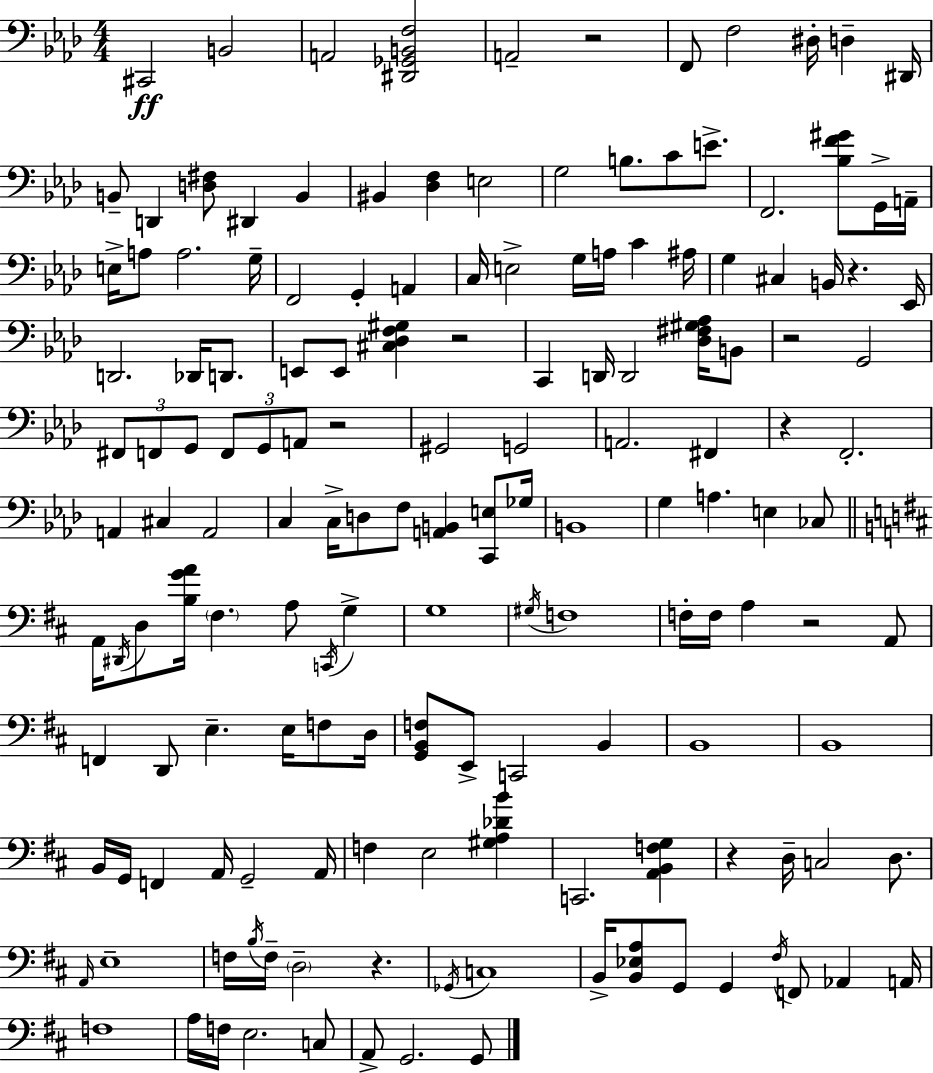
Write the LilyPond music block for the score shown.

{
  \clef bass
  \numericTimeSignature
  \time 4/4
  \key aes \major
  cis,2\ff b,2 | a,2 <dis, ges, b, f>2 | a,2-- r2 | f,8 f2 dis16-. d4-- dis,16 | \break b,8-- d,4 <d fis>8 dis,4 b,4 | bis,4 <des f>4 e2 | g2 b8. c'8 e'8.-> | f,2. <bes f' gis'>8 g,16-> a,16-- | \break e16-> a8 a2. g16-- | f,2 g,4-. a,4 | c16 e2-> g16 a16 c'4 ais16 | g4 cis4 b,16 r4. ees,16 | \break d,2. des,16 d,8. | e,8 e,8 <cis des f gis>4 r2 | c,4 d,16 d,2 <des fis gis aes>16 b,8 | r2 g,2 | \break \tuplet 3/2 { fis,8 f,8 g,8 } \tuplet 3/2 { f,8 g,8 a,8 } r2 | gis,2 g,2 | a,2. fis,4 | r4 f,2.-. | \break a,4 cis4 a,2 | c4 c16-> d8 f8 <a, b,>4 <c, e>8 ges16 | b,1 | g4 a4. e4 ces8 | \break \bar "||" \break \key d \major a,16 \acciaccatura { dis,16 } d8 <b g' a'>16 \parenthesize fis4. a8 \acciaccatura { c,16 } g4-> | g1 | \acciaccatura { gis16 } f1 | f16-. f16 a4 r2 a,8 | \break f,4 d,8 e4.-- e16 f8 d16 | <g, b, f>8 e,8-> c,2 b,4 | b,1 | b,1 | \break b,16 g,16 f,4 a,16 g,2-- a,16 | f4 e2 <gis a des' b'>4 | c,2. <a, b, f g>4 | r4 d16-- c2 d8. | \break \grace { a,16 } e1-- | f16 \acciaccatura { b16 } f16-- \parenthesize d2-- r4. | \acciaccatura { ges,16 } c1 | b,16-> <b, ees a>8 g,8 g,4 \acciaccatura { fis16 } f,8 aes,4 a,16 | \break f1 | a16 f16 e2. c8 | a,8-> g,2. g,8 | \bar "|."
}